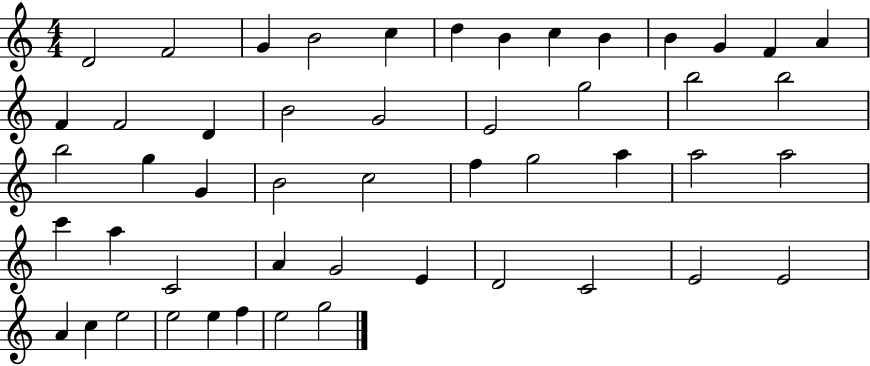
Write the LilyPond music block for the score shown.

{
  \clef treble
  \numericTimeSignature
  \time 4/4
  \key c \major
  d'2 f'2 | g'4 b'2 c''4 | d''4 b'4 c''4 b'4 | b'4 g'4 f'4 a'4 | \break f'4 f'2 d'4 | b'2 g'2 | e'2 g''2 | b''2 b''2 | \break b''2 g''4 g'4 | b'2 c''2 | f''4 g''2 a''4 | a''2 a''2 | \break c'''4 a''4 c'2 | a'4 g'2 e'4 | d'2 c'2 | e'2 e'2 | \break a'4 c''4 e''2 | e''2 e''4 f''4 | e''2 g''2 | \bar "|."
}